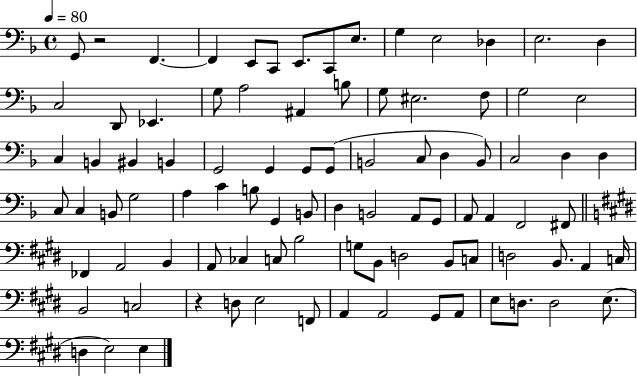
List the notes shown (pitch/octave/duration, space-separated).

G2/e R/h F2/q. F2/q E2/e C2/e E2/e. C2/e E3/e. G3/q E3/h Db3/q E3/h. D3/q C3/h D2/e Eb2/q. G3/e A3/h A#2/q B3/e G3/e E#3/h. F3/e G3/h E3/h C3/q B2/q B#2/q B2/q G2/h G2/q G2/e G2/e B2/h C3/e D3/q B2/e C3/h D3/q D3/q C3/e C3/q B2/e G3/h A3/q C4/q B3/e G2/q B2/e D3/q B2/h A2/e G2/e A2/e A2/q F2/h F#2/e Fb2/q A2/h B2/q A2/e Cb3/q C3/e B3/h G3/e B2/e D3/h B2/e C3/e D3/h B2/e. A2/q C3/s B2/h C3/h R/q D3/e E3/h F2/e A2/q A2/h G#2/e A2/e E3/e D3/e. D3/h E3/e. D3/q E3/h E3/q